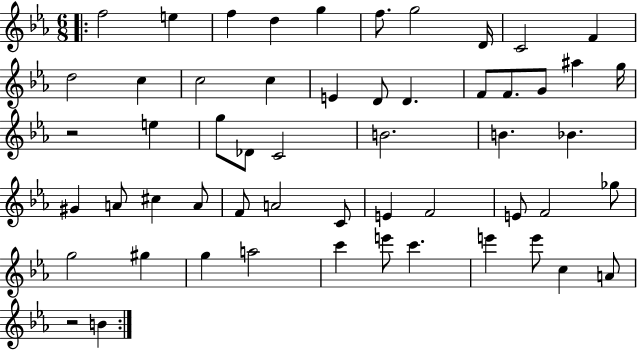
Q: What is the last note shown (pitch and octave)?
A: B4